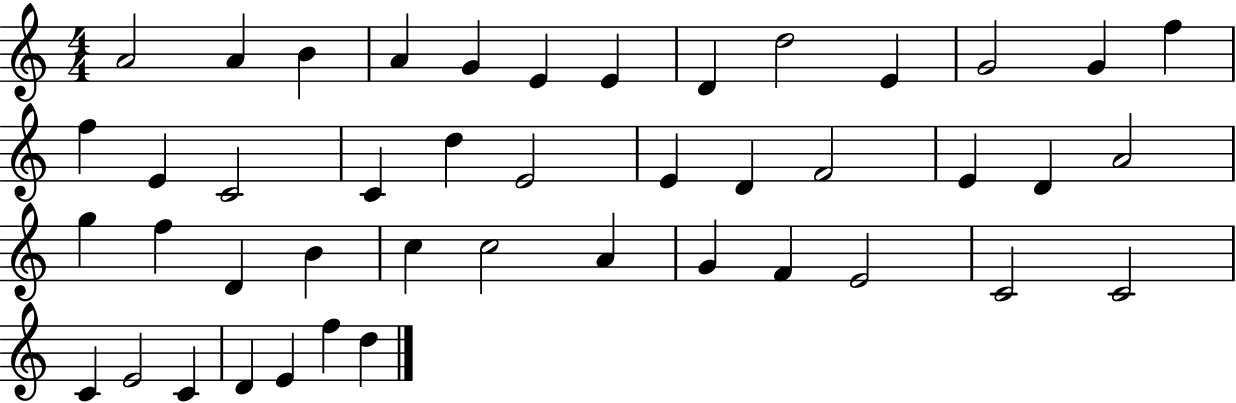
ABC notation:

X:1
T:
M:4/4
L:1/8
K:C
A4 A2 B2 | A2 G2 E2 E2 | D2 d4 E2 | G4 G2 f2 |
f2 E2 C4 | C2 d2 E4 | E2 D2 F4 | E2 D2 A4 |
g2 f2 D2 B2 | c2 c4 A2 | G2 F2 E4 | C4 C4 |
C2 E4 C2 | D2 E2 f2 d2 |]